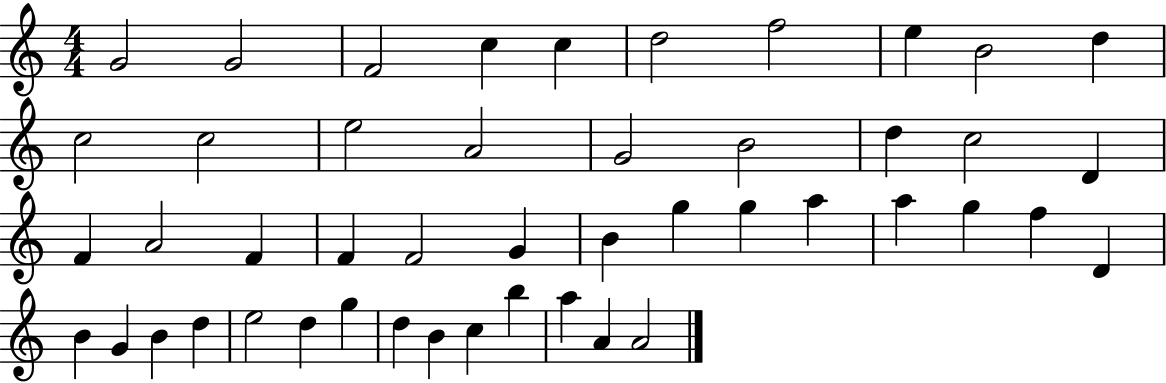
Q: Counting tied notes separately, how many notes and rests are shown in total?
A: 47